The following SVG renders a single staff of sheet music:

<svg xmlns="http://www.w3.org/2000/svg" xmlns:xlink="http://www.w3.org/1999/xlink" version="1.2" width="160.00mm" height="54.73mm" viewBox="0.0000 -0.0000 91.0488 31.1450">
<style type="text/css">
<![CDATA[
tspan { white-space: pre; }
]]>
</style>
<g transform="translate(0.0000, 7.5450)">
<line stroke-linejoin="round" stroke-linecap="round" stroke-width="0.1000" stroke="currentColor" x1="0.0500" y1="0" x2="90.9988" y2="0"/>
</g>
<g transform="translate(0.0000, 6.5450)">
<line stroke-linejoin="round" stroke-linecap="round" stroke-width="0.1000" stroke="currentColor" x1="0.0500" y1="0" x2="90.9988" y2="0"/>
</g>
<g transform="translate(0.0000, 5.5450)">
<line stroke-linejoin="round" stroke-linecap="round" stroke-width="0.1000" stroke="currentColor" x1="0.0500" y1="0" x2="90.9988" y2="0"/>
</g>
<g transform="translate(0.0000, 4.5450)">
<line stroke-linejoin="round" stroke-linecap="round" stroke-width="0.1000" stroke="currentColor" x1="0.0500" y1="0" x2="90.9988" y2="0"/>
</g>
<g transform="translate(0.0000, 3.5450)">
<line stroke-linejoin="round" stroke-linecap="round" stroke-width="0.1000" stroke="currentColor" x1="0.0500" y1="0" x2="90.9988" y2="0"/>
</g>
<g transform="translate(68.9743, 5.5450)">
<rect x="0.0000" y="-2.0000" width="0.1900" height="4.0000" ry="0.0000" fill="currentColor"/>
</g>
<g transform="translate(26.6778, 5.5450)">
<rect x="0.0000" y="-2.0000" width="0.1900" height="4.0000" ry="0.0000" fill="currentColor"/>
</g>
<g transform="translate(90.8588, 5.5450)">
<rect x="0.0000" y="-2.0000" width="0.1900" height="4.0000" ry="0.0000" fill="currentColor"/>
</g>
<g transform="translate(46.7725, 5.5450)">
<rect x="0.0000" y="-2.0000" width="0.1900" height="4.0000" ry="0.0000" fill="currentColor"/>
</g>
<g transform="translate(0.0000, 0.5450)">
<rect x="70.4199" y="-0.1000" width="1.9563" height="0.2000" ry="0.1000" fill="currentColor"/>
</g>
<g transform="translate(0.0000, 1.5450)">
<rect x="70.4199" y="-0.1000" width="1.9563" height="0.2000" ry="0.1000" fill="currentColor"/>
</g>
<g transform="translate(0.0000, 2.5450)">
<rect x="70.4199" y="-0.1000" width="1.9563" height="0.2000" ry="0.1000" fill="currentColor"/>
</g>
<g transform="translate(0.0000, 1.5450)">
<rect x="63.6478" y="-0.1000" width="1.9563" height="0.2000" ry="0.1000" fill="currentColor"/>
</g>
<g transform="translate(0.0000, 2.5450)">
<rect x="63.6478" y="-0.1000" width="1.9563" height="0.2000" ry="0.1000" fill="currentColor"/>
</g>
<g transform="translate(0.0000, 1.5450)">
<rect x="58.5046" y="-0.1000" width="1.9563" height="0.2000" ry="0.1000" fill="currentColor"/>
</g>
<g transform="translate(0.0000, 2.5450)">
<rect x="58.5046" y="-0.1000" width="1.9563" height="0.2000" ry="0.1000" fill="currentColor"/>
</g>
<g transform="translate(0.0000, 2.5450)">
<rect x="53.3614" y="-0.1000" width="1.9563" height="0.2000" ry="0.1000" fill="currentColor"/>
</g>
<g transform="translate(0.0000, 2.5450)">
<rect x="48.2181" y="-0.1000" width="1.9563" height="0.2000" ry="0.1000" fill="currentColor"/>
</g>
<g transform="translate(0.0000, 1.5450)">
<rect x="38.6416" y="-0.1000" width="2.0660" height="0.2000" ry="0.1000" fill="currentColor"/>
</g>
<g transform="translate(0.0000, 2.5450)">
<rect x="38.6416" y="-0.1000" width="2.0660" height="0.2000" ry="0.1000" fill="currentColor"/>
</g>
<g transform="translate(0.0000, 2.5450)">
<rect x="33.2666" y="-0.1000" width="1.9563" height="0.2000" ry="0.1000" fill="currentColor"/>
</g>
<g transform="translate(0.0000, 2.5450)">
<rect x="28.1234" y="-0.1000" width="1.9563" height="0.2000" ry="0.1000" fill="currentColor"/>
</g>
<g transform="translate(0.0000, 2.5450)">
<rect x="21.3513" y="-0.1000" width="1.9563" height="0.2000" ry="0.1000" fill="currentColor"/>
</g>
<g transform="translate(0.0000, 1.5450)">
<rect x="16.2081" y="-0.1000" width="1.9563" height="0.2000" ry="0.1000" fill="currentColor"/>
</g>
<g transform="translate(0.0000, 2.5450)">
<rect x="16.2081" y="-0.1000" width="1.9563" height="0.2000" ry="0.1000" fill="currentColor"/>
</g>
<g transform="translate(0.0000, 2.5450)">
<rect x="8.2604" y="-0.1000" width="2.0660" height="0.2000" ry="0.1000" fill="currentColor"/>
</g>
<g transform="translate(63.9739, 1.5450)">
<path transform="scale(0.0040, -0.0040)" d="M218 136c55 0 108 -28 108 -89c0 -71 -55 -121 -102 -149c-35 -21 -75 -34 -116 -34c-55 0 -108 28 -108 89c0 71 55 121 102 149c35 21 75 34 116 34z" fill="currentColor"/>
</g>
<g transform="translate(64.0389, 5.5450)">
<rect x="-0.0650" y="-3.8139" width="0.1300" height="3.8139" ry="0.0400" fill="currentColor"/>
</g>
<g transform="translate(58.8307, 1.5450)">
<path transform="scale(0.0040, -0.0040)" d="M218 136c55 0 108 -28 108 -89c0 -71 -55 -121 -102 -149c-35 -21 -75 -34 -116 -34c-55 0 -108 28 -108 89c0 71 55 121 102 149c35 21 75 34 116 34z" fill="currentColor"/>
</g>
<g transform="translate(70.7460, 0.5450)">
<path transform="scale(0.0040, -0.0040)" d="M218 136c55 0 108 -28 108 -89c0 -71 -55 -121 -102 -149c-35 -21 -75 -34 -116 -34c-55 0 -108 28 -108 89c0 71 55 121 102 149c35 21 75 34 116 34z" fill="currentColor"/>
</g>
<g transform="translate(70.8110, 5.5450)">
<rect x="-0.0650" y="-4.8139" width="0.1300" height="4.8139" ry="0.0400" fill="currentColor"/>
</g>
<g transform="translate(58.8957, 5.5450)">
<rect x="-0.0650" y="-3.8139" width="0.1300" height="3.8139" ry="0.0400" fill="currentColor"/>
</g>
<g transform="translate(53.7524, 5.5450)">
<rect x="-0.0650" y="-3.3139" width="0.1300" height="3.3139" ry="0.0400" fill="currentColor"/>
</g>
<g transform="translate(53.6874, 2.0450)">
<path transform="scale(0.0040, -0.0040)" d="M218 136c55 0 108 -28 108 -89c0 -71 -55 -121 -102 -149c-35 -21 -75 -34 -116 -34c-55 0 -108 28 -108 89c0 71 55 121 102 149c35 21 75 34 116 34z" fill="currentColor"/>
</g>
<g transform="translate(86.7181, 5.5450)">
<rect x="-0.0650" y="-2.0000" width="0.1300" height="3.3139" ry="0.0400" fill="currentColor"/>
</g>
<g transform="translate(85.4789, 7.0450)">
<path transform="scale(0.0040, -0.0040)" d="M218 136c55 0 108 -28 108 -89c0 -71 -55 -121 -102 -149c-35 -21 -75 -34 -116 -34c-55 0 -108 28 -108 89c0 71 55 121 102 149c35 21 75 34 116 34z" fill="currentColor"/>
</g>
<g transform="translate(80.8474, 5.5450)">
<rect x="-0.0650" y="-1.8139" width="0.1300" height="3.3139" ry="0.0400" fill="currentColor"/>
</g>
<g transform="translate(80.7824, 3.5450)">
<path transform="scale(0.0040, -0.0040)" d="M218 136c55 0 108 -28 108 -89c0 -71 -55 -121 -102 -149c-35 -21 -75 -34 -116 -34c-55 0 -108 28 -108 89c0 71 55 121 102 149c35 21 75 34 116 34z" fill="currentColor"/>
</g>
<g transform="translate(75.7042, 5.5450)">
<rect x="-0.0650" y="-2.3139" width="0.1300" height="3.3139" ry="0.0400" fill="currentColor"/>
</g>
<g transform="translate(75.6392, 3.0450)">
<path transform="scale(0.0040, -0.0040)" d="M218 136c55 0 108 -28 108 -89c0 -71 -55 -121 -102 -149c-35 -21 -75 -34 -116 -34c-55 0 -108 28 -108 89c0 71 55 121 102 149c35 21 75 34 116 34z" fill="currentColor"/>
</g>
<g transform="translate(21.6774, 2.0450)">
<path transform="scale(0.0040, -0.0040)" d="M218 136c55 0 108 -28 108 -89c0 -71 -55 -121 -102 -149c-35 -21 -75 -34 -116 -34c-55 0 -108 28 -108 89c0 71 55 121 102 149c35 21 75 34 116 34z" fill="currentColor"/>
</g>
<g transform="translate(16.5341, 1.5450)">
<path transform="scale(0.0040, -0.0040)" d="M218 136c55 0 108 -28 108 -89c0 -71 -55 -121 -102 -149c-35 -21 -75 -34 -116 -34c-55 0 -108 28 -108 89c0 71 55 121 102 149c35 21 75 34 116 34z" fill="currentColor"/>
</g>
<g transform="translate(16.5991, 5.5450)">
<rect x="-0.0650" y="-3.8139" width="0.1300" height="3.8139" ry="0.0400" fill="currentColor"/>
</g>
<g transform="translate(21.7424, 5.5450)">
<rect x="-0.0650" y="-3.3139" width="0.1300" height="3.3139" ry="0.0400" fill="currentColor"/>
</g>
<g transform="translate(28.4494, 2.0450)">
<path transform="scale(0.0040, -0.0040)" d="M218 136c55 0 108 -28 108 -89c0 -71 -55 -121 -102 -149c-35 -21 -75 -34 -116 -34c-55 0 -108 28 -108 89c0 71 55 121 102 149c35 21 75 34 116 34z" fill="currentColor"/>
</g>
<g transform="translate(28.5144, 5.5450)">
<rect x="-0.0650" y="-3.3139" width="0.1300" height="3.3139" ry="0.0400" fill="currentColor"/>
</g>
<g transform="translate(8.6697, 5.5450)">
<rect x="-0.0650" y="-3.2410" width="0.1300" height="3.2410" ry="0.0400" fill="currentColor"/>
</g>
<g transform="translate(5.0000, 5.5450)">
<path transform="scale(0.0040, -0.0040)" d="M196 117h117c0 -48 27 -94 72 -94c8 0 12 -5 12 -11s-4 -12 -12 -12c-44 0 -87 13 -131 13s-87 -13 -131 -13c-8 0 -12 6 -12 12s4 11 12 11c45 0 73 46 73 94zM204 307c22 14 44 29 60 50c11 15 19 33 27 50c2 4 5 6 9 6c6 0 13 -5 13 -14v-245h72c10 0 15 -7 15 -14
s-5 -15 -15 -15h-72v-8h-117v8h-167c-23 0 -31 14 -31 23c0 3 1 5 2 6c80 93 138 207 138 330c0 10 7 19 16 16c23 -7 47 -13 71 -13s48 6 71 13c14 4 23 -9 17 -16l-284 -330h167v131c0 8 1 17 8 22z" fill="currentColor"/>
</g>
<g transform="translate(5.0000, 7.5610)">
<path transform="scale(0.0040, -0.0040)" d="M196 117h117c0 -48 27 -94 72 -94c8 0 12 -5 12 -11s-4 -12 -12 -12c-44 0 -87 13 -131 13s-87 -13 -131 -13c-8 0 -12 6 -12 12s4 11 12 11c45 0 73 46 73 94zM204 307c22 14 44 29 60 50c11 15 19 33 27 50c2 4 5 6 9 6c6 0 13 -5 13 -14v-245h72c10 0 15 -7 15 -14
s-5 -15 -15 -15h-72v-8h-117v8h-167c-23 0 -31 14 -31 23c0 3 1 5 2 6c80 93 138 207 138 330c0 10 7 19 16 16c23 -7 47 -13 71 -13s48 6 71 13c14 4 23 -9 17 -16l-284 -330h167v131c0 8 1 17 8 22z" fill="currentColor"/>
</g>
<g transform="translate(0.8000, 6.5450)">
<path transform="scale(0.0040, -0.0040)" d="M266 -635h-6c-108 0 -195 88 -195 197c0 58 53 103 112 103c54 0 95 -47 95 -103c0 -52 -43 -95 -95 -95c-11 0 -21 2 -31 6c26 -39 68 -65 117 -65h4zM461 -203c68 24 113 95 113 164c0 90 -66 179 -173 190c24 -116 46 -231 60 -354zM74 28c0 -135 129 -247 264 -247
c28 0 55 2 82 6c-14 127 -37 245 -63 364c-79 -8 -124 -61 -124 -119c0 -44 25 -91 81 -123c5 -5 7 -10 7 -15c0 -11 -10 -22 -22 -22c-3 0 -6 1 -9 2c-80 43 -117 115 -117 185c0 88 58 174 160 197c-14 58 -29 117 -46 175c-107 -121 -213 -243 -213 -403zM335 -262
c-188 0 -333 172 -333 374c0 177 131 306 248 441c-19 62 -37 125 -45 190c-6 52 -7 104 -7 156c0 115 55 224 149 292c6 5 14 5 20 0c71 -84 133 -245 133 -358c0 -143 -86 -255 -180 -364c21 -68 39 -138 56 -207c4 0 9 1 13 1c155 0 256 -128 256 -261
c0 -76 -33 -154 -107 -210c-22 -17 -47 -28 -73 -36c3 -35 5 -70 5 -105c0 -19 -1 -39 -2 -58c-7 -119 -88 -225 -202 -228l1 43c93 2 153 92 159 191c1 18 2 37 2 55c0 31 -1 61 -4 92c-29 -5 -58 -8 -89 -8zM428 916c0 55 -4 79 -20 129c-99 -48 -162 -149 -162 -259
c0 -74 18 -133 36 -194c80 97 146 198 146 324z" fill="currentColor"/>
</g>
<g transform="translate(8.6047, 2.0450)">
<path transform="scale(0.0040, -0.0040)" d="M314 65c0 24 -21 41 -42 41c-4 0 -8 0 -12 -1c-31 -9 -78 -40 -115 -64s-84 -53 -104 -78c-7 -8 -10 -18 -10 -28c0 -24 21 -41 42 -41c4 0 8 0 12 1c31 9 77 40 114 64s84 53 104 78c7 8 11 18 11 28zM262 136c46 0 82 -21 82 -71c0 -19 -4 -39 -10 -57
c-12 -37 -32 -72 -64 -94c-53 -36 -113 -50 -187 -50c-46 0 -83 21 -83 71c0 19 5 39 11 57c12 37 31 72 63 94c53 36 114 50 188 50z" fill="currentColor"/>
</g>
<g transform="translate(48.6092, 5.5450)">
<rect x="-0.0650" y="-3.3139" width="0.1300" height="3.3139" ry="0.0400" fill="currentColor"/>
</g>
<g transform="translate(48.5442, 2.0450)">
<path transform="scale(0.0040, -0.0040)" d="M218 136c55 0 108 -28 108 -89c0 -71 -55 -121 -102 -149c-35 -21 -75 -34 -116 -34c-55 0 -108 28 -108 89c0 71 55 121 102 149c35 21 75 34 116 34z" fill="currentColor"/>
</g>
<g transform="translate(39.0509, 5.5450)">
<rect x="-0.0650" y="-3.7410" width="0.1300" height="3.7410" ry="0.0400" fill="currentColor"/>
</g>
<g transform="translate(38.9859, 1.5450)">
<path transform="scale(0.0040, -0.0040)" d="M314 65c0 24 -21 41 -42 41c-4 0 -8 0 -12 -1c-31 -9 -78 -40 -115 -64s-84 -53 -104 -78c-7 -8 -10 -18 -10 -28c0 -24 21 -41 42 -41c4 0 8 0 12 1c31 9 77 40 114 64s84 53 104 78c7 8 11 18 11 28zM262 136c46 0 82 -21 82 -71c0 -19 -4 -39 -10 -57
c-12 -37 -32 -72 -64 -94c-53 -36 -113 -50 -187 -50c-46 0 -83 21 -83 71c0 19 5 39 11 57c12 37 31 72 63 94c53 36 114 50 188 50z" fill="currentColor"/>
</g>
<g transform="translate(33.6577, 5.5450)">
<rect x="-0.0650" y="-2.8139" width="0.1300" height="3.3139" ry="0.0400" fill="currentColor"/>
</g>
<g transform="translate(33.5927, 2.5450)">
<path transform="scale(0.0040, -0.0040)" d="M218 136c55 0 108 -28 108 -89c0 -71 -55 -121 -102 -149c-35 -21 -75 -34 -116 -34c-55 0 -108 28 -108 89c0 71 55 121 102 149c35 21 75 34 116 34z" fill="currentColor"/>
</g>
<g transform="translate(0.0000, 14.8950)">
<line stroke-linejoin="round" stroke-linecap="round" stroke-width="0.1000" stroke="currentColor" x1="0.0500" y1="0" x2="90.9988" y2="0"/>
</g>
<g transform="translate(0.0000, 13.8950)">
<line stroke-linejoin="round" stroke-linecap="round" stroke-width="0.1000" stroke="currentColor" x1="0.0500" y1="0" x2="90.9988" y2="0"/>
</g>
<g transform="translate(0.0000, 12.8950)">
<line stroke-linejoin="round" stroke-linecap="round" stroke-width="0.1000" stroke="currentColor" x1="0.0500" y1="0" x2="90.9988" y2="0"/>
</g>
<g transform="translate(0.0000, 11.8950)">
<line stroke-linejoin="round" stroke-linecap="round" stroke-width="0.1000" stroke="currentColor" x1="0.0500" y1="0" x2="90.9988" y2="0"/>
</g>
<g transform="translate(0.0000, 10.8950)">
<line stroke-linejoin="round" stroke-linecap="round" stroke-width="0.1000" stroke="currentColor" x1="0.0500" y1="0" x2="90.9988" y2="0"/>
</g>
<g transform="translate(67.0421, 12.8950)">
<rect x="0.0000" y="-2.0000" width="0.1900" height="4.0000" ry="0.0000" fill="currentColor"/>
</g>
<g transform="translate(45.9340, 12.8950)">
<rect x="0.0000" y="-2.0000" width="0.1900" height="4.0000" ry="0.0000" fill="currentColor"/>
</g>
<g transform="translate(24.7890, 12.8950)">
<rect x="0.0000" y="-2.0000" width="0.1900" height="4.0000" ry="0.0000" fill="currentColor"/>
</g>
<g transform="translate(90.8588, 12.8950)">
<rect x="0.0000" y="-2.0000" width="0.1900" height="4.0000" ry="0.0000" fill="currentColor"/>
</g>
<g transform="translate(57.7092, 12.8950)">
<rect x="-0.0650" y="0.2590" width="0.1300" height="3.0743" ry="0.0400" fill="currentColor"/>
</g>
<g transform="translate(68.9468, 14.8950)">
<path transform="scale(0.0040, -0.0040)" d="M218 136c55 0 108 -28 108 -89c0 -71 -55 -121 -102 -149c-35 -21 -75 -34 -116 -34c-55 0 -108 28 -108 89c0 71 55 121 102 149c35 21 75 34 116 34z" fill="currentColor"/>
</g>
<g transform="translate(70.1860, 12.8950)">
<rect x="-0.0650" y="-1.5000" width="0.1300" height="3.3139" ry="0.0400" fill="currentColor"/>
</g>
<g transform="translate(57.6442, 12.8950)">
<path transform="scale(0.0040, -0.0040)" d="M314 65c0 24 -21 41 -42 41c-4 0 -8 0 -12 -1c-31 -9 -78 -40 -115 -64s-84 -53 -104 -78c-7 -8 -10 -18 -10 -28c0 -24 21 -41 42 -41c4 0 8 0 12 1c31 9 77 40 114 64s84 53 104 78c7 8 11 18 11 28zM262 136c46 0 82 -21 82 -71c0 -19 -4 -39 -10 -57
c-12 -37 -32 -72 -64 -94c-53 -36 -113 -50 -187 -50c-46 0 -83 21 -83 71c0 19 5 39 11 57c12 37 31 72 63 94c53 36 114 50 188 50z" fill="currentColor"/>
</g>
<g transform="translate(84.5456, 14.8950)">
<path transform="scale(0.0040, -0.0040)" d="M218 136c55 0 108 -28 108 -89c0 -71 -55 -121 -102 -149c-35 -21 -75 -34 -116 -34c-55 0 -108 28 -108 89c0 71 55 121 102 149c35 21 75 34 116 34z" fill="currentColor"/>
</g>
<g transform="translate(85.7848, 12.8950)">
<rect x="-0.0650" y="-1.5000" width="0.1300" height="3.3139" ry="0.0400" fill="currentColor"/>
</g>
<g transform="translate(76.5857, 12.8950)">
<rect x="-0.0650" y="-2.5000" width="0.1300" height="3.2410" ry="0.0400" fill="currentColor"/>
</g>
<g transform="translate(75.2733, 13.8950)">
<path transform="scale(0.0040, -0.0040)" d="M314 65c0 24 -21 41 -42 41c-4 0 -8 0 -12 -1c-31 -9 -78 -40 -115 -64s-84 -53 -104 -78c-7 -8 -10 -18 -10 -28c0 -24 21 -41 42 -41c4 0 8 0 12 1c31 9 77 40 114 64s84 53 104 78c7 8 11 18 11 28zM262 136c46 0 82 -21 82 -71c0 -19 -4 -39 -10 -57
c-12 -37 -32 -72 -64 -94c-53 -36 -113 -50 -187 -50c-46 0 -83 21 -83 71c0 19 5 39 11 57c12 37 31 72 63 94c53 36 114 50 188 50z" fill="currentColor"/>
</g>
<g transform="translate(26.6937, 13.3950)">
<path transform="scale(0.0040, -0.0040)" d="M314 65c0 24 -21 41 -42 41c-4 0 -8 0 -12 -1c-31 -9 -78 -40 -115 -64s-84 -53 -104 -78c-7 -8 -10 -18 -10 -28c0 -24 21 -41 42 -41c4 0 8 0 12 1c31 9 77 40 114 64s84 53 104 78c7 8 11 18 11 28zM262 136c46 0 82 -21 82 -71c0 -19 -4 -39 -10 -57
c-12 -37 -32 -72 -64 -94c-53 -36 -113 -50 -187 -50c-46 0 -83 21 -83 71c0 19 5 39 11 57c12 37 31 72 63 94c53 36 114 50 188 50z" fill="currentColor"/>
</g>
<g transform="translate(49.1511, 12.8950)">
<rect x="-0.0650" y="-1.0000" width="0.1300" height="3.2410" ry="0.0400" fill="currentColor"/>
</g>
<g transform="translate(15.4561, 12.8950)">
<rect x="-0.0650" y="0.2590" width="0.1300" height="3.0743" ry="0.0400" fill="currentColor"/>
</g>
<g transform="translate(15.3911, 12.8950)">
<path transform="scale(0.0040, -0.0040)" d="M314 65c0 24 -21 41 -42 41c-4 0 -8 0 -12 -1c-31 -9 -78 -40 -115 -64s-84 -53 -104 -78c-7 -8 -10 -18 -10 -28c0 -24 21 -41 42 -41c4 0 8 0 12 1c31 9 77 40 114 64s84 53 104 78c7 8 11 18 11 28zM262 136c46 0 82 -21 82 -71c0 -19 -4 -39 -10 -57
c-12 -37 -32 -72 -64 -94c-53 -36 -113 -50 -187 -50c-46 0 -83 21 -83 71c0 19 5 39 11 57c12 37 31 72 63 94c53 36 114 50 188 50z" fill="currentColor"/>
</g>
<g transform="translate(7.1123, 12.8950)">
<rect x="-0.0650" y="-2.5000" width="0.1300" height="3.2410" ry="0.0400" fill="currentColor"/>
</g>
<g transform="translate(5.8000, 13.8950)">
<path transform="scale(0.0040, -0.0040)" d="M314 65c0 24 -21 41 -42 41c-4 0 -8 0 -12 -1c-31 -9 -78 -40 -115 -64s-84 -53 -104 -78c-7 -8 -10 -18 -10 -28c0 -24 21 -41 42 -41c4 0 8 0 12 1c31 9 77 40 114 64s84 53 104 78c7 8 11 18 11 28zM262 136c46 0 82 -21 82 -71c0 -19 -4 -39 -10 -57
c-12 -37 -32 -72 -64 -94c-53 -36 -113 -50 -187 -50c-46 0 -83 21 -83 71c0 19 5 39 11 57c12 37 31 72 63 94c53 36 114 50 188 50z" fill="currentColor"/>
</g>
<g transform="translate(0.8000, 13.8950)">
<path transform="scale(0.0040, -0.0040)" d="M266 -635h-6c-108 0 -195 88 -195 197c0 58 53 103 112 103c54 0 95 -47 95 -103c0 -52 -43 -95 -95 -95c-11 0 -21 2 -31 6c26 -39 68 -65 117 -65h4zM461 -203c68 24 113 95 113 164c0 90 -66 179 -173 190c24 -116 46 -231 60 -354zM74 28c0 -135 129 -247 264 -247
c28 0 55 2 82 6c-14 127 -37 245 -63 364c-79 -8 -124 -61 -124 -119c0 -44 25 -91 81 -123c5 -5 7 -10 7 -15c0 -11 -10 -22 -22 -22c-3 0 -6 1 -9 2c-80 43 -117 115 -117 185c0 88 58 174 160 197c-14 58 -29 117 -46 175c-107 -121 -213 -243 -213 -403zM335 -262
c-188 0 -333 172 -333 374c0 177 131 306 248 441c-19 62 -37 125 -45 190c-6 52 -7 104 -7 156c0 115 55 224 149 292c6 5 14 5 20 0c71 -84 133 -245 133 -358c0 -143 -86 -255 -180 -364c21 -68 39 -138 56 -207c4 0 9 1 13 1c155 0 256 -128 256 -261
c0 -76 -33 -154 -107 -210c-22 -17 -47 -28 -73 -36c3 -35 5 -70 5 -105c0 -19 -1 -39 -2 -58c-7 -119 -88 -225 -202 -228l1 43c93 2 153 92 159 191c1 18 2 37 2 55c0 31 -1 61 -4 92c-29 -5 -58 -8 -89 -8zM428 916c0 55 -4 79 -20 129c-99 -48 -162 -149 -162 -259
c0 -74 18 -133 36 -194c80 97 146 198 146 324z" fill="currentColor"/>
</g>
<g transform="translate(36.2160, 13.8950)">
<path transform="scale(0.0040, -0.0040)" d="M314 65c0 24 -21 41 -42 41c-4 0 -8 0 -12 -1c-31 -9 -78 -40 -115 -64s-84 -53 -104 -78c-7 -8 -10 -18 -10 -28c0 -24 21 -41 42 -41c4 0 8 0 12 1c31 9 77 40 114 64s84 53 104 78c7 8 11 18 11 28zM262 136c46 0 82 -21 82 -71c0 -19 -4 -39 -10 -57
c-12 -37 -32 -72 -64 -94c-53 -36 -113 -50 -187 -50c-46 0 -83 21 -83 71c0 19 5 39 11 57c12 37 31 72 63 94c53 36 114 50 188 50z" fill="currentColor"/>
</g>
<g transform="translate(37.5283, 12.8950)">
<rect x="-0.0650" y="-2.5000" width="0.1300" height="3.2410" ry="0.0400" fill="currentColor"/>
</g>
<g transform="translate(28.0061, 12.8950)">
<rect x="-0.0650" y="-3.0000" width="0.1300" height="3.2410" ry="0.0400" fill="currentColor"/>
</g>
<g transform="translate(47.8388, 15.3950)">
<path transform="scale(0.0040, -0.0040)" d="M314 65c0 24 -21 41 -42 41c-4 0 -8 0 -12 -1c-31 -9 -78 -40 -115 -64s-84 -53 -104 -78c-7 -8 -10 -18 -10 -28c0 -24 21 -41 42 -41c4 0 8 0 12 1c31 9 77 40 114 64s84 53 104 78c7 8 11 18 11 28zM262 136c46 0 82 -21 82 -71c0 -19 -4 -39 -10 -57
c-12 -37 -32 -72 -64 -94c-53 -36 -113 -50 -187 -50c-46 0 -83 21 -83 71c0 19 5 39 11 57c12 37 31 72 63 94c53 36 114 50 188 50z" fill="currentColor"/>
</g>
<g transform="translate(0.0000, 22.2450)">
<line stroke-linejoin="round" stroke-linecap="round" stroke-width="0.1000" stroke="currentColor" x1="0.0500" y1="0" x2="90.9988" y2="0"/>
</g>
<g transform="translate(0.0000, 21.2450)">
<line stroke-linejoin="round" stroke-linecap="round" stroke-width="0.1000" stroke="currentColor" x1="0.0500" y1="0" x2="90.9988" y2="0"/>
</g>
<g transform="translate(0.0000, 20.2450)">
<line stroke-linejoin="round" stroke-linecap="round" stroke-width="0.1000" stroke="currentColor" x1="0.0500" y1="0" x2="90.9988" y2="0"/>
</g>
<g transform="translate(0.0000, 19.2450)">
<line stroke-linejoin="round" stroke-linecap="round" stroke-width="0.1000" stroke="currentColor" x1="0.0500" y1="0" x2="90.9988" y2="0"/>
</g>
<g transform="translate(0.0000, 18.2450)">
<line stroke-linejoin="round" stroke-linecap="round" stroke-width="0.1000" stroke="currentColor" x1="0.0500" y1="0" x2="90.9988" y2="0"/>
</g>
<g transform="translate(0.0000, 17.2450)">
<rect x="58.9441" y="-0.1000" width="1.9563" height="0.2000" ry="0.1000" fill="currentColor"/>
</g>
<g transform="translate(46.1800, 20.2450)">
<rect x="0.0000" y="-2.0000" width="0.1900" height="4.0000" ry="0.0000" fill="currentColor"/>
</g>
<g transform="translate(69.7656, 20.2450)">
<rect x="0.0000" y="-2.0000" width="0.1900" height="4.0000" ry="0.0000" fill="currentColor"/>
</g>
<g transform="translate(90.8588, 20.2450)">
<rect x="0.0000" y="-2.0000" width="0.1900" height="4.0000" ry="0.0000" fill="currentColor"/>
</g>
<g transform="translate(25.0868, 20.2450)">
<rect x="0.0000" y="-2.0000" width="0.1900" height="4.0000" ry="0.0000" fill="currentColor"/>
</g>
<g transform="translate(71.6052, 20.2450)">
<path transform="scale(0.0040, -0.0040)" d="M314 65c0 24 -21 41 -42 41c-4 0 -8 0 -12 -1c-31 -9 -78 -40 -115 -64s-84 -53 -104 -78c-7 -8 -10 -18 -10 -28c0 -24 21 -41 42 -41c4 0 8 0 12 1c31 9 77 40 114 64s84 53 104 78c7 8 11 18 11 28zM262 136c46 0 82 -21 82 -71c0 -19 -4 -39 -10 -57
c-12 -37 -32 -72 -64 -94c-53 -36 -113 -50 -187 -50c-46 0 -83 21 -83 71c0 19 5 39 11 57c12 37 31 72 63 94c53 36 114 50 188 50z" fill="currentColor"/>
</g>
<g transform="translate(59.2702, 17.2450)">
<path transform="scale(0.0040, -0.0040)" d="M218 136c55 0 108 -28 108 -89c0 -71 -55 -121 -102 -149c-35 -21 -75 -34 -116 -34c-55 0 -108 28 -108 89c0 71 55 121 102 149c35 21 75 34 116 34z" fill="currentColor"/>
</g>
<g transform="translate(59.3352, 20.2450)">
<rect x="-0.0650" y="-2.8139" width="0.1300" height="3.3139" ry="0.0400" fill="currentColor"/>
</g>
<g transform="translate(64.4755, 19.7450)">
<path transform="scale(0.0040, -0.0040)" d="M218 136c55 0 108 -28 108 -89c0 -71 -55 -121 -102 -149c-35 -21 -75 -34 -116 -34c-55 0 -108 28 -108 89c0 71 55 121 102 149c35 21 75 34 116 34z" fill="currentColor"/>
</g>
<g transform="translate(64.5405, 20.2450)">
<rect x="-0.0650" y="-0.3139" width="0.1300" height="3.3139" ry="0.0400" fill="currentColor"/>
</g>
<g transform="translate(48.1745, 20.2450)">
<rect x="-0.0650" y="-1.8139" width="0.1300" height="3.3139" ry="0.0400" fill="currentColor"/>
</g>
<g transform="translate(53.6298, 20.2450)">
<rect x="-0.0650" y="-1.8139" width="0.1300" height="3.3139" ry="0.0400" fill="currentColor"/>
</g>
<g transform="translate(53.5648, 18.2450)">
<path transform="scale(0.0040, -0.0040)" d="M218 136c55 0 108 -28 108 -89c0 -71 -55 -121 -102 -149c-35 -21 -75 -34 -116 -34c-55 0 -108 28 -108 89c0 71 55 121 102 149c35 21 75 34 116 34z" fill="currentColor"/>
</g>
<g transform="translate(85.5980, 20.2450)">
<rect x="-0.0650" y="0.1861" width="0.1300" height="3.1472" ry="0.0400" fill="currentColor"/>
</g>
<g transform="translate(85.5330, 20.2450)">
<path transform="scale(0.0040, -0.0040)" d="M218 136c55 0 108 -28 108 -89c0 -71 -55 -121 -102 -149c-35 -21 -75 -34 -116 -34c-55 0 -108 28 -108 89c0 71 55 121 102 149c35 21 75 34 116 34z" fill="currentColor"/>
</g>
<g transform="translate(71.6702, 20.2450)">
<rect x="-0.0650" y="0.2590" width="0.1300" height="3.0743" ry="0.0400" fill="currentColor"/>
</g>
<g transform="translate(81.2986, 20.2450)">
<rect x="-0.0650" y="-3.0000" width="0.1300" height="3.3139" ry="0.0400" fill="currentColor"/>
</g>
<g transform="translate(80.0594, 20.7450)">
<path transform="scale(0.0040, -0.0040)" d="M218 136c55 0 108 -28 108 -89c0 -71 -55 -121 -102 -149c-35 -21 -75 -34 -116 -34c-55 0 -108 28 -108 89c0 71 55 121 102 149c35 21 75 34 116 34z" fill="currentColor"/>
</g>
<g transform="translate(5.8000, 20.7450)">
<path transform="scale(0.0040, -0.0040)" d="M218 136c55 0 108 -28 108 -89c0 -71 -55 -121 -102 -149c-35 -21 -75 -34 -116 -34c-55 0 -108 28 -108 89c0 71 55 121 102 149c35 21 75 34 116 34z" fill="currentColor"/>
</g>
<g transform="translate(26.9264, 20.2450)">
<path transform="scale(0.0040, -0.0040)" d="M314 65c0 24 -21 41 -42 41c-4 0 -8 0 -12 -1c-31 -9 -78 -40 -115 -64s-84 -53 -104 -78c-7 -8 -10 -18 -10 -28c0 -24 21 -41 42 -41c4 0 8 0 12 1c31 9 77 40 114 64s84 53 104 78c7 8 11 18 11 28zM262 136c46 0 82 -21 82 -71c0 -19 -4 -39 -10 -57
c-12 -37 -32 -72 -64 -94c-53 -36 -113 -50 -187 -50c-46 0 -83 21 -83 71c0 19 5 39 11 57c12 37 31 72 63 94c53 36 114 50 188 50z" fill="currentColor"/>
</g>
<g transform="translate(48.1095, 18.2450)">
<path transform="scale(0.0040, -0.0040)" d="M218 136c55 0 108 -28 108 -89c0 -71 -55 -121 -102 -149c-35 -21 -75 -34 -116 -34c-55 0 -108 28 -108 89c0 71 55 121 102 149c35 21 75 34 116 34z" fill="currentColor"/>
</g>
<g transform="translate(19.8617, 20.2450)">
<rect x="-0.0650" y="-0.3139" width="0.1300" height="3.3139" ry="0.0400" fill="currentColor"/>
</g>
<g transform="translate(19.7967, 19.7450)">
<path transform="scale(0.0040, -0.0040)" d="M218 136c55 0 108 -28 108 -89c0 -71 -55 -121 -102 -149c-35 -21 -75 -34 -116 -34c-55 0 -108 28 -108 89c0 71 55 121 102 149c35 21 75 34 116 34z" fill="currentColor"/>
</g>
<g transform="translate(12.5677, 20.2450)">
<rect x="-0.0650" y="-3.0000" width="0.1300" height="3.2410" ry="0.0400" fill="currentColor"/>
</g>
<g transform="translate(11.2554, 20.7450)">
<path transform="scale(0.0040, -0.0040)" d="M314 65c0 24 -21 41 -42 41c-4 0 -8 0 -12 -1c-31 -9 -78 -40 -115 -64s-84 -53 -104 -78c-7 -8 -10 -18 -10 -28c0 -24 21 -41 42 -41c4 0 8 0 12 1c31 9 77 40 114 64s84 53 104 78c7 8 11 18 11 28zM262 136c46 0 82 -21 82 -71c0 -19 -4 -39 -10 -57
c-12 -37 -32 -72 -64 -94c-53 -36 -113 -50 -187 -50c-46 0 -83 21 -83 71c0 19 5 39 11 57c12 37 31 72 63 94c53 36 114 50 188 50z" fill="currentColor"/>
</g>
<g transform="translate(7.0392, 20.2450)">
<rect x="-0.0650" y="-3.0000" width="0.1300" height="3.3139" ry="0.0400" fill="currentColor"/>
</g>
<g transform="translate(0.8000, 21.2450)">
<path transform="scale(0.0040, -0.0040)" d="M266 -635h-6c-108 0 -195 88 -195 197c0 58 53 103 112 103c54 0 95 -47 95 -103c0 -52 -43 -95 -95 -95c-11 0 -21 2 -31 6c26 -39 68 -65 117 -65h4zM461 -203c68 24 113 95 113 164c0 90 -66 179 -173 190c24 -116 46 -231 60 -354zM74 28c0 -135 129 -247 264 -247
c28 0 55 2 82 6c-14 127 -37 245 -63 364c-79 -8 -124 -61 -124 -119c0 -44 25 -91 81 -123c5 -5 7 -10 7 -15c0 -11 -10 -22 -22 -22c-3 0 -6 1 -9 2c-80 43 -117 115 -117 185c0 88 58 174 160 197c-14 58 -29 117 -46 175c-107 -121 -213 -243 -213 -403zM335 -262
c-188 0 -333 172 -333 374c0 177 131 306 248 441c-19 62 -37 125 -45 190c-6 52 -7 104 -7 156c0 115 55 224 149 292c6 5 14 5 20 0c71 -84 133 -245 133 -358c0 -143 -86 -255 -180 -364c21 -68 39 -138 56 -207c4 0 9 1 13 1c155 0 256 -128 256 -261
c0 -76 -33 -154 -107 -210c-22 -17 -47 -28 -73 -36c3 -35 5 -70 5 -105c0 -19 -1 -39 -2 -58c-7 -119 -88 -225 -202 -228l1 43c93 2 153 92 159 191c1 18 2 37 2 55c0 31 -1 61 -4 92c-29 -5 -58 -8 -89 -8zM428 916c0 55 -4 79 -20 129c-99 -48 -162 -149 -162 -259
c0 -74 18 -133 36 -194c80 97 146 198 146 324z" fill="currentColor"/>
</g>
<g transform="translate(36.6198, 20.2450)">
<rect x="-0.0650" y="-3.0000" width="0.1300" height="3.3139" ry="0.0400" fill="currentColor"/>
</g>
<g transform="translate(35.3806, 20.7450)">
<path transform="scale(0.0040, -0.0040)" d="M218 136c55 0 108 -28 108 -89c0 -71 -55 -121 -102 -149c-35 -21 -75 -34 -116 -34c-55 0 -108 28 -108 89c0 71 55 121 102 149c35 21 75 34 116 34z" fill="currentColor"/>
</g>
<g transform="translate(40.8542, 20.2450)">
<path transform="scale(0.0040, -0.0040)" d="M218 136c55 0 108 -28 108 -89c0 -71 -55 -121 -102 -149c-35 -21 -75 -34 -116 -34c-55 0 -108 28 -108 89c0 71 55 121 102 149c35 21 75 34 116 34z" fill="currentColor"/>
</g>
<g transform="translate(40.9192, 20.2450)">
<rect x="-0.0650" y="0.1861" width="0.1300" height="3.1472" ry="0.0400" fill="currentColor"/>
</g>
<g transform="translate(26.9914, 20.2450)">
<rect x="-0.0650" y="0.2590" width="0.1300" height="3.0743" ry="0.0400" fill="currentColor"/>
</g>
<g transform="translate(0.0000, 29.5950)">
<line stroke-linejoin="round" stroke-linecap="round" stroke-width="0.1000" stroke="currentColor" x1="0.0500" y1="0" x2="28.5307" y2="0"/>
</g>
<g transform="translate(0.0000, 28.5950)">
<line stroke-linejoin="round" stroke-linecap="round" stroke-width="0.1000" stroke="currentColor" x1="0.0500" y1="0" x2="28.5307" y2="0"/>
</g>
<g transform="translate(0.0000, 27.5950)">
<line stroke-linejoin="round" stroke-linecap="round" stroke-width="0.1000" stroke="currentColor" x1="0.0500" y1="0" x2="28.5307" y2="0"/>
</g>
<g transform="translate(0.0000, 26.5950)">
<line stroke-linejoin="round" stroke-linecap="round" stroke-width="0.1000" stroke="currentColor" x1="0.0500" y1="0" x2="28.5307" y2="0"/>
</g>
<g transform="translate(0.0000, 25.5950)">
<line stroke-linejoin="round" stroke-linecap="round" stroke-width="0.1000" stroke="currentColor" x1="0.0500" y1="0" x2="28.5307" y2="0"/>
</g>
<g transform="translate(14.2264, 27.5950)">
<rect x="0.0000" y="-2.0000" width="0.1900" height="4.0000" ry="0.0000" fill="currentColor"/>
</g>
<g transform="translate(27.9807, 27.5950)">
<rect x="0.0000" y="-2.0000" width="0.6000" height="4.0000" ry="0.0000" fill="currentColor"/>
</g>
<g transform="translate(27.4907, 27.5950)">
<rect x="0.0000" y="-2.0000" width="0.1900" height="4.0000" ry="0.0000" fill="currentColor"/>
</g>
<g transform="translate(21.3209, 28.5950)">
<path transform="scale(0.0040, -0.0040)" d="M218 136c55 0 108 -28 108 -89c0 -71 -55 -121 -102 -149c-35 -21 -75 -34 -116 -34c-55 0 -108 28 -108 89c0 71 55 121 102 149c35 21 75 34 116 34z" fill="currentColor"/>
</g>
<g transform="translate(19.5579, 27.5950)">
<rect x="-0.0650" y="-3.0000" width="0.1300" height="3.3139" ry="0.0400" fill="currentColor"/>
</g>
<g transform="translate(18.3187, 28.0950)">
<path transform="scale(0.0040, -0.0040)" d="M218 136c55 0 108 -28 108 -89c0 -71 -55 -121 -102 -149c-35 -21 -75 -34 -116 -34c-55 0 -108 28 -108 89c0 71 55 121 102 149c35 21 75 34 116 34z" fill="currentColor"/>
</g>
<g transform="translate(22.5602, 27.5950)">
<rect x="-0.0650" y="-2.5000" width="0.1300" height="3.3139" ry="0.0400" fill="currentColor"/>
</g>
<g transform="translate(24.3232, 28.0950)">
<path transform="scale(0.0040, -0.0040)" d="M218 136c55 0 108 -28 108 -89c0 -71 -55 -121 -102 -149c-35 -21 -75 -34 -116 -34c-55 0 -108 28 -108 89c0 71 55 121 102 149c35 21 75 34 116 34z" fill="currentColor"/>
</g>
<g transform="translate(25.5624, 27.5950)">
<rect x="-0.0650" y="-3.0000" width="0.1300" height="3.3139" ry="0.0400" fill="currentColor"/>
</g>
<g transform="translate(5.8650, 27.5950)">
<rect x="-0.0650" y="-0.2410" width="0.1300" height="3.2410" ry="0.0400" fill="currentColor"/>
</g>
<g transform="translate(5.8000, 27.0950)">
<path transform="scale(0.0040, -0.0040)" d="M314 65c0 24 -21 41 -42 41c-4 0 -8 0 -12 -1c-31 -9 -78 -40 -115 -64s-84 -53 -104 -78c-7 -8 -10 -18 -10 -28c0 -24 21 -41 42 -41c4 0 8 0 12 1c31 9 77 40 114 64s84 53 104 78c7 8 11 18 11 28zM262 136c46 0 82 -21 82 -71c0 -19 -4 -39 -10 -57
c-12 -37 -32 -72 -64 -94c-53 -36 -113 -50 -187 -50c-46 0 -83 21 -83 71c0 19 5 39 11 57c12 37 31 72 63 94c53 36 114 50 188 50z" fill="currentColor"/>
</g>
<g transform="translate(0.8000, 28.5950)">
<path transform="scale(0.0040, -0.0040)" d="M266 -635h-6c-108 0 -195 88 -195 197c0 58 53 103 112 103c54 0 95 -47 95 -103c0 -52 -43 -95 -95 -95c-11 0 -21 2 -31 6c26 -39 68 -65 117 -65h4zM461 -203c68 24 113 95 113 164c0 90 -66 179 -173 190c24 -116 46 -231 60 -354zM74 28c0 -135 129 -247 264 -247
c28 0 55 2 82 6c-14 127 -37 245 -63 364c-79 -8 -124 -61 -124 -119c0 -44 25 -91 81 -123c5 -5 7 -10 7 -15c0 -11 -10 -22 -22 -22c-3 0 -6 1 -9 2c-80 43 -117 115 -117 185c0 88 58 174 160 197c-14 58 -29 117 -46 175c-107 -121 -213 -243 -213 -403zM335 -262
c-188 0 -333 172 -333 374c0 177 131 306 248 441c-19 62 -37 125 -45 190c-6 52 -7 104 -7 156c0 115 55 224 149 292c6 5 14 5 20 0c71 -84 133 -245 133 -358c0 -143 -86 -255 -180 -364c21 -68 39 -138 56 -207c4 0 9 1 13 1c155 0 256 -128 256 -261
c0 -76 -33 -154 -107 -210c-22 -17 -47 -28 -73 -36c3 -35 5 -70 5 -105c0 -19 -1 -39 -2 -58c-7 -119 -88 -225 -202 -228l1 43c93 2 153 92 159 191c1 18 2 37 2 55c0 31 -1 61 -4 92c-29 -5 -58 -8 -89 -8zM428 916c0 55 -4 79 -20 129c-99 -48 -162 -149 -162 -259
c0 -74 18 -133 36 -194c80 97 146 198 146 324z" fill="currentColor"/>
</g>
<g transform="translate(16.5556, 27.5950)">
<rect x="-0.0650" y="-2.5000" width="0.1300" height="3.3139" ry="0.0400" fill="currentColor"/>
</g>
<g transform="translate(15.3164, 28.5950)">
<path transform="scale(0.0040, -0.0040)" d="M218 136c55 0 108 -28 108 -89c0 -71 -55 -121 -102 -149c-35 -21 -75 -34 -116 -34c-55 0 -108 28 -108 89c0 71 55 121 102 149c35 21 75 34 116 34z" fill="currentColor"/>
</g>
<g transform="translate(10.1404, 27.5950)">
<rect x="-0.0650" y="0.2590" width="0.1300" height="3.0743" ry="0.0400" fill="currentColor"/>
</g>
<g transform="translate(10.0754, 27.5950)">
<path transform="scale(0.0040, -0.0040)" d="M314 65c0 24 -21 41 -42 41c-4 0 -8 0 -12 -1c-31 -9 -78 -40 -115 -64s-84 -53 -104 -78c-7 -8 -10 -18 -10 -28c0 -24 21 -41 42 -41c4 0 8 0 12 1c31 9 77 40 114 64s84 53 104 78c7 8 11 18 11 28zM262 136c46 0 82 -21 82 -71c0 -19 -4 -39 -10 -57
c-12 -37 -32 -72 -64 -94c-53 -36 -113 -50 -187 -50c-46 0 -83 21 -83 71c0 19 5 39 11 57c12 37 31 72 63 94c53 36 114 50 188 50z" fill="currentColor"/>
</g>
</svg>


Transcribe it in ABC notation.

X:1
T:
M:4/4
L:1/8
K:C
b4 c'2 b2 | b2 a2 c'4 | b2 b2 c'2 c'2 | e'2 g2 f2 F2 |
G4 B4 | A4 G4 | D4 B4 | E2 G4 E2 |
A2 A4 c2 | B4 A2 B2 | f2 f2 a2 c2 | B4 A2 B2 |
c4 B4 | G2 A2 G2 A2 |]